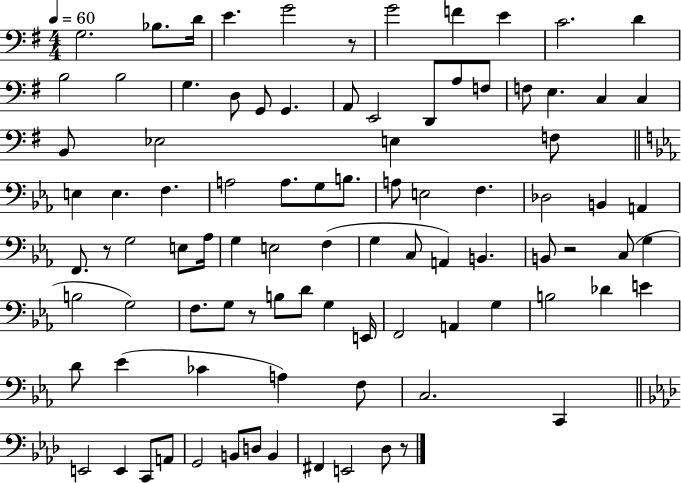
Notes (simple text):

G3/h. Bb3/e. D4/s E4/q. G4/h R/e G4/h F4/q E4/q C4/h. D4/q B3/h B3/h G3/q. D3/e G2/e G2/q. A2/e E2/h D2/e A3/e F3/e F3/e E3/q. C3/q C3/q B2/e Eb3/h E3/q F3/e E3/q E3/q. F3/q. A3/h A3/e. G3/e B3/e. A3/e E3/h F3/q. Db3/h B2/q A2/q F2/e. R/e G3/h E3/e Ab3/s G3/q E3/h F3/q G3/q C3/e A2/q B2/q. B2/e R/h C3/e G3/q B3/h G3/h F3/e. G3/e R/e B3/e D4/e G3/q E2/s F2/h A2/q G3/q B3/h Db4/q E4/q D4/e Eb4/q Cb4/q A3/q F3/e C3/h. C2/q E2/h E2/q C2/e A2/e G2/h B2/e D3/e B2/q F#2/q E2/h Db3/e R/e